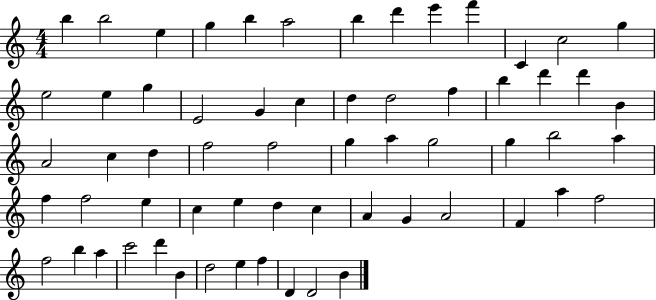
{
  \clef treble
  \numericTimeSignature
  \time 4/4
  \key c \major
  b''4 b''2 e''4 | g''4 b''4 a''2 | b''4 d'''4 e'''4 f'''4 | c'4 c''2 g''4 | \break e''2 e''4 g''4 | e'2 g'4 c''4 | d''4 d''2 f''4 | b''4 d'''4 d'''4 b'4 | \break a'2 c''4 d''4 | f''2 f''2 | g''4 a''4 g''2 | g''4 b''2 a''4 | \break f''4 f''2 e''4 | c''4 e''4 d''4 c''4 | a'4 g'4 a'2 | f'4 a''4 f''2 | \break f''2 b''4 a''4 | c'''2 d'''4 b'4 | d''2 e''4 f''4 | d'4 d'2 b'4 | \break \bar "|."
}